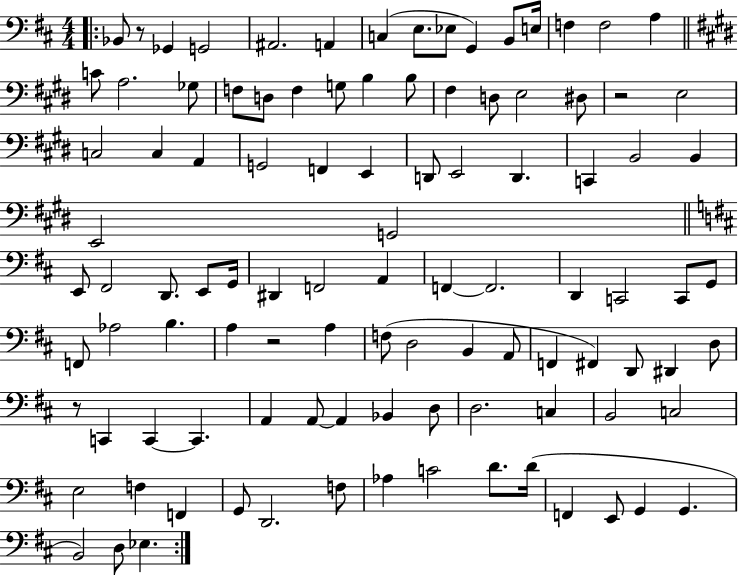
X:1
T:
M:4/4
L:1/8
K:D clef=bass
|: _B,, z _G,,2 =G,,4 | ^A,,6 =A,,2 | (=C,2 E,3/2 _E, G,,2) B,, =E,/2 | =F,2 =F,4 A,2 ||
K:E clef=bass
=C A,6 _G, | =F, =D, =F,2 =G, B,2 B, | F,2 =D, E,4 ^D, | z4 E,4 |
=C,4 =C,2 A,,2 | =G,,4 =F,,2 E,,2 | =D,, E,,4 =D,,3 | =C,,2 B,,4 B,,2 |
E,,4 =G,,4 ||
K:D clef=bass
E,, F,,4 D,,3/2 E,, G,,/2 | ^D,,2 =F,,4 A,,2 | =F,,2- =F,,6 | D,,2 =C,,4 =C,, G,, |
=F,, _A,4 B,3 | A,2 z4 A,2 | (=F, D,4 B,,2 A,, | =F,,2 ^F,,2) D,, ^D,,2 =D, |
z =C,,2 =C,,2- =C,,3 | A,,2 A,,- A,,2 _B,,2 D, | D,6 =C,2 | B,,4 =C,4 |
E,4 =F,2 =F,,2 | G,, D,,6 =F, | _A,2 =C4 D3/2 (D/2 | =F,,2 E,, G,,2 G,,3 |
B,,4) D, _E,3 :|